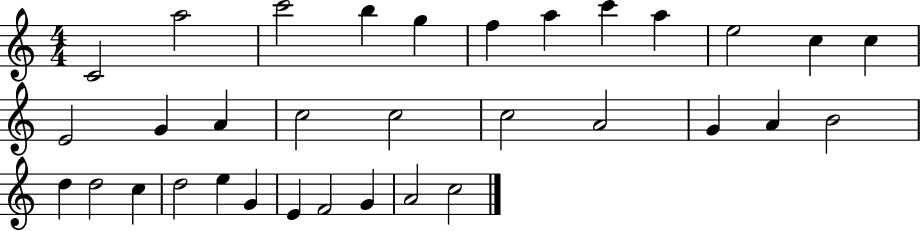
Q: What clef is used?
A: treble